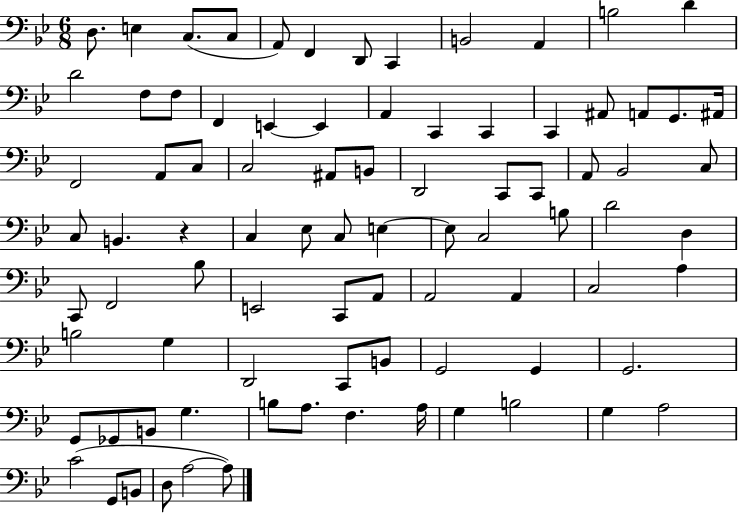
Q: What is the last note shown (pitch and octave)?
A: A3